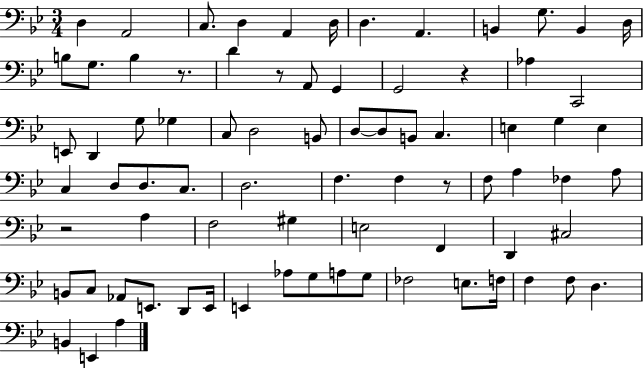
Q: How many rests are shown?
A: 5